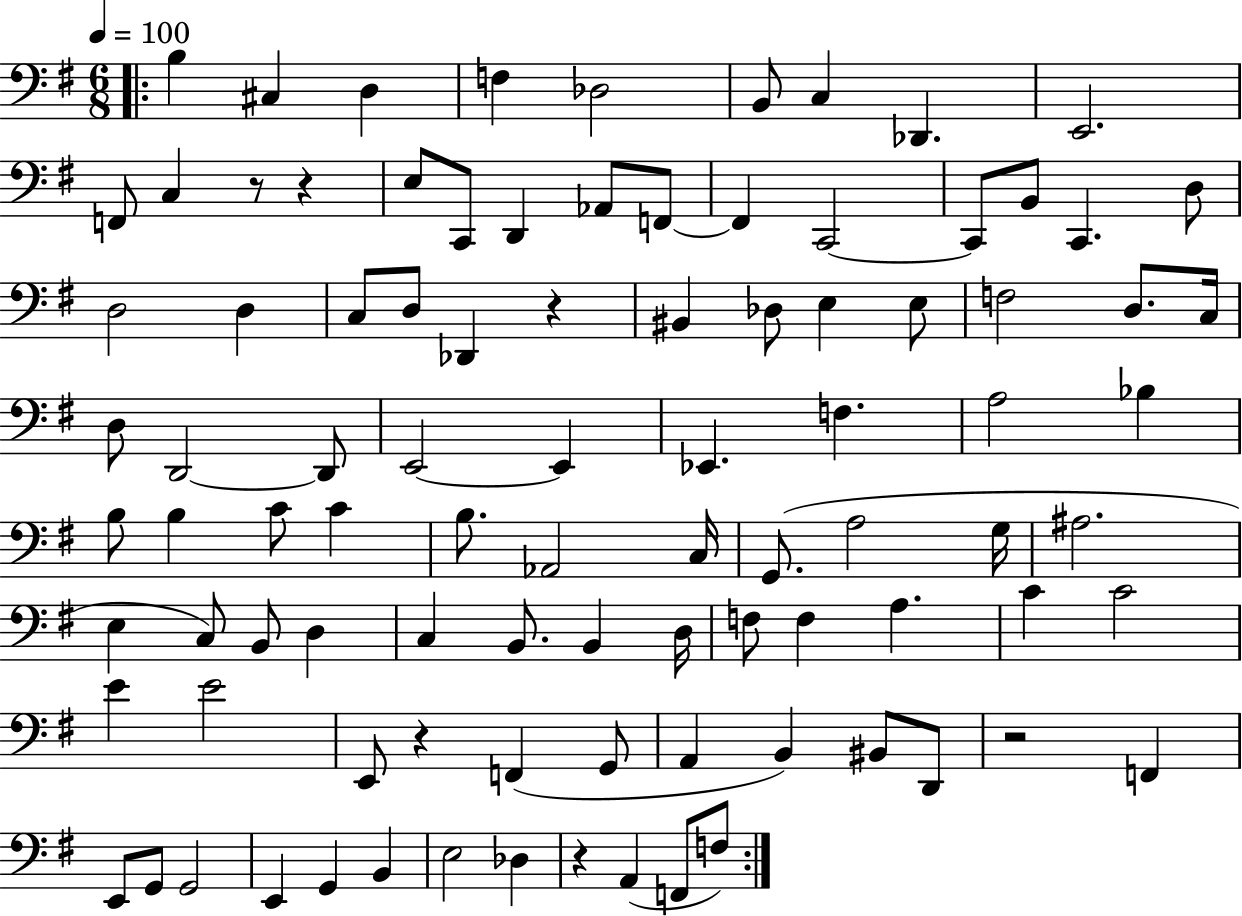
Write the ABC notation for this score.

X:1
T:
M:6/8
L:1/8
Q:1/4=100
K:G clef=bass
|: B,2 ^C,2 D,2 | =F,2 _D,4 | B,, C,2 _D,,3 | E,,6 |
=F,, C,2 z z2 | E, C,, D,,2 _A,, =F,,- | =F,,2 C,,4- | C,, B,, C,,3 D, |
D,4 D,2 | C, D, _D,,2 z2 | ^B,,2 _D, E,2 E, | =F,4 D,3/2 C,/2 |
D, D,,4- D,, | E,,4- E,,2 | _E,,3 =F,3 | A,4 _B,2 |
B, B,2 C C2 | B,3/2 _A,,4 C,/2 | (G,,3/2 A,4 G,/2 | ^A,6 |
E,2 C,) B,, D,2 | C,2 B,,3/2 B,,2 D,/2 | =F, =F,2 A,3 | C2 C4 |
E2 E4 | E,, z2 (=F,,2 G,, | A,,2 B,,2) ^B,, D,, | z4 =F,,2 |
E,, G,, G,,4 | E,,2 G,,2 B,,2 | E,4 _D,2 | z2 (A,,2 =F,, =F,) :|